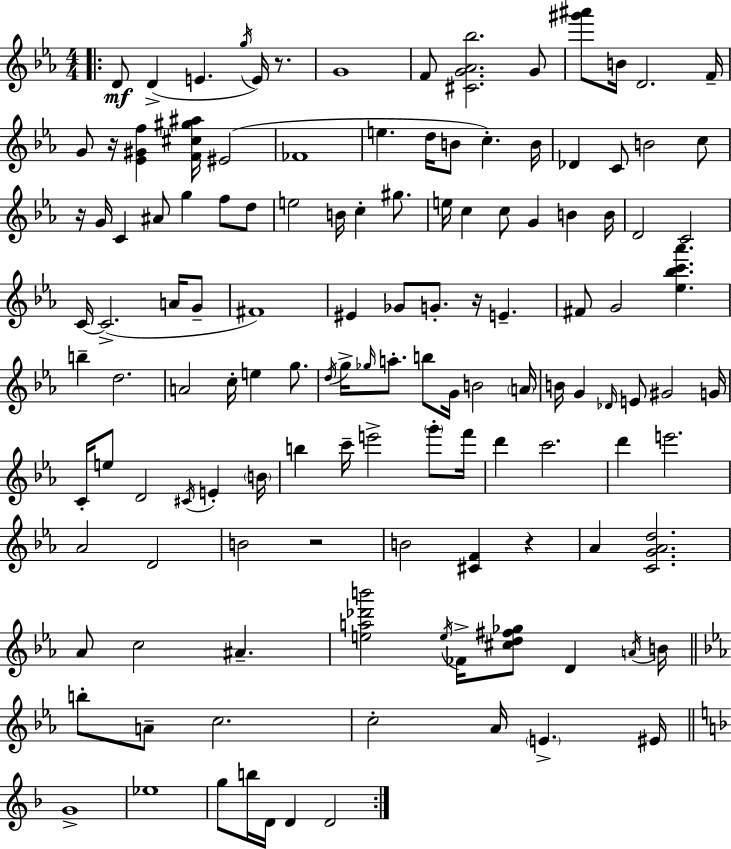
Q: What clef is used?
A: treble